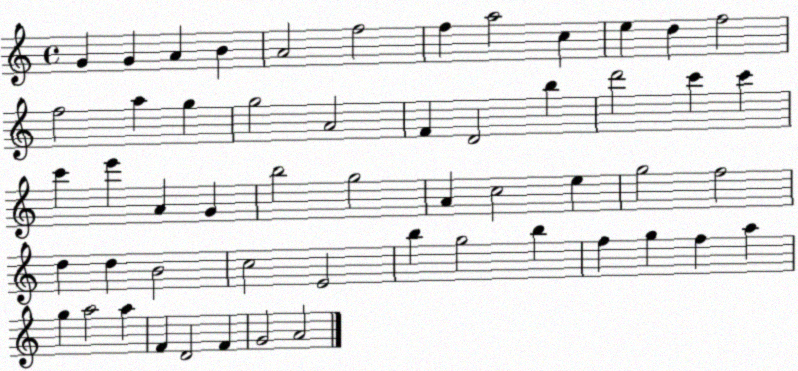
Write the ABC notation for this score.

X:1
T:
M:C
L:1/8
K:C
G2 G2 A2 B2 | A4 f4 | f2 a4 c2 | e2 d2 f4 |
f4 a2 g2 | g4 A4 | F2 D4 b2 | d'4 c'2 c'2 |
c'2 e'2 A2 G2 | b4 g4 | A2 c4 e2 | g4 f4 |
d2 d2 B4 | c4 E4 | b2 g4 b2 | f2 g2 f2 a2 |
g2 a4 a2 | F2 D4 F2 | G4 A4 |]